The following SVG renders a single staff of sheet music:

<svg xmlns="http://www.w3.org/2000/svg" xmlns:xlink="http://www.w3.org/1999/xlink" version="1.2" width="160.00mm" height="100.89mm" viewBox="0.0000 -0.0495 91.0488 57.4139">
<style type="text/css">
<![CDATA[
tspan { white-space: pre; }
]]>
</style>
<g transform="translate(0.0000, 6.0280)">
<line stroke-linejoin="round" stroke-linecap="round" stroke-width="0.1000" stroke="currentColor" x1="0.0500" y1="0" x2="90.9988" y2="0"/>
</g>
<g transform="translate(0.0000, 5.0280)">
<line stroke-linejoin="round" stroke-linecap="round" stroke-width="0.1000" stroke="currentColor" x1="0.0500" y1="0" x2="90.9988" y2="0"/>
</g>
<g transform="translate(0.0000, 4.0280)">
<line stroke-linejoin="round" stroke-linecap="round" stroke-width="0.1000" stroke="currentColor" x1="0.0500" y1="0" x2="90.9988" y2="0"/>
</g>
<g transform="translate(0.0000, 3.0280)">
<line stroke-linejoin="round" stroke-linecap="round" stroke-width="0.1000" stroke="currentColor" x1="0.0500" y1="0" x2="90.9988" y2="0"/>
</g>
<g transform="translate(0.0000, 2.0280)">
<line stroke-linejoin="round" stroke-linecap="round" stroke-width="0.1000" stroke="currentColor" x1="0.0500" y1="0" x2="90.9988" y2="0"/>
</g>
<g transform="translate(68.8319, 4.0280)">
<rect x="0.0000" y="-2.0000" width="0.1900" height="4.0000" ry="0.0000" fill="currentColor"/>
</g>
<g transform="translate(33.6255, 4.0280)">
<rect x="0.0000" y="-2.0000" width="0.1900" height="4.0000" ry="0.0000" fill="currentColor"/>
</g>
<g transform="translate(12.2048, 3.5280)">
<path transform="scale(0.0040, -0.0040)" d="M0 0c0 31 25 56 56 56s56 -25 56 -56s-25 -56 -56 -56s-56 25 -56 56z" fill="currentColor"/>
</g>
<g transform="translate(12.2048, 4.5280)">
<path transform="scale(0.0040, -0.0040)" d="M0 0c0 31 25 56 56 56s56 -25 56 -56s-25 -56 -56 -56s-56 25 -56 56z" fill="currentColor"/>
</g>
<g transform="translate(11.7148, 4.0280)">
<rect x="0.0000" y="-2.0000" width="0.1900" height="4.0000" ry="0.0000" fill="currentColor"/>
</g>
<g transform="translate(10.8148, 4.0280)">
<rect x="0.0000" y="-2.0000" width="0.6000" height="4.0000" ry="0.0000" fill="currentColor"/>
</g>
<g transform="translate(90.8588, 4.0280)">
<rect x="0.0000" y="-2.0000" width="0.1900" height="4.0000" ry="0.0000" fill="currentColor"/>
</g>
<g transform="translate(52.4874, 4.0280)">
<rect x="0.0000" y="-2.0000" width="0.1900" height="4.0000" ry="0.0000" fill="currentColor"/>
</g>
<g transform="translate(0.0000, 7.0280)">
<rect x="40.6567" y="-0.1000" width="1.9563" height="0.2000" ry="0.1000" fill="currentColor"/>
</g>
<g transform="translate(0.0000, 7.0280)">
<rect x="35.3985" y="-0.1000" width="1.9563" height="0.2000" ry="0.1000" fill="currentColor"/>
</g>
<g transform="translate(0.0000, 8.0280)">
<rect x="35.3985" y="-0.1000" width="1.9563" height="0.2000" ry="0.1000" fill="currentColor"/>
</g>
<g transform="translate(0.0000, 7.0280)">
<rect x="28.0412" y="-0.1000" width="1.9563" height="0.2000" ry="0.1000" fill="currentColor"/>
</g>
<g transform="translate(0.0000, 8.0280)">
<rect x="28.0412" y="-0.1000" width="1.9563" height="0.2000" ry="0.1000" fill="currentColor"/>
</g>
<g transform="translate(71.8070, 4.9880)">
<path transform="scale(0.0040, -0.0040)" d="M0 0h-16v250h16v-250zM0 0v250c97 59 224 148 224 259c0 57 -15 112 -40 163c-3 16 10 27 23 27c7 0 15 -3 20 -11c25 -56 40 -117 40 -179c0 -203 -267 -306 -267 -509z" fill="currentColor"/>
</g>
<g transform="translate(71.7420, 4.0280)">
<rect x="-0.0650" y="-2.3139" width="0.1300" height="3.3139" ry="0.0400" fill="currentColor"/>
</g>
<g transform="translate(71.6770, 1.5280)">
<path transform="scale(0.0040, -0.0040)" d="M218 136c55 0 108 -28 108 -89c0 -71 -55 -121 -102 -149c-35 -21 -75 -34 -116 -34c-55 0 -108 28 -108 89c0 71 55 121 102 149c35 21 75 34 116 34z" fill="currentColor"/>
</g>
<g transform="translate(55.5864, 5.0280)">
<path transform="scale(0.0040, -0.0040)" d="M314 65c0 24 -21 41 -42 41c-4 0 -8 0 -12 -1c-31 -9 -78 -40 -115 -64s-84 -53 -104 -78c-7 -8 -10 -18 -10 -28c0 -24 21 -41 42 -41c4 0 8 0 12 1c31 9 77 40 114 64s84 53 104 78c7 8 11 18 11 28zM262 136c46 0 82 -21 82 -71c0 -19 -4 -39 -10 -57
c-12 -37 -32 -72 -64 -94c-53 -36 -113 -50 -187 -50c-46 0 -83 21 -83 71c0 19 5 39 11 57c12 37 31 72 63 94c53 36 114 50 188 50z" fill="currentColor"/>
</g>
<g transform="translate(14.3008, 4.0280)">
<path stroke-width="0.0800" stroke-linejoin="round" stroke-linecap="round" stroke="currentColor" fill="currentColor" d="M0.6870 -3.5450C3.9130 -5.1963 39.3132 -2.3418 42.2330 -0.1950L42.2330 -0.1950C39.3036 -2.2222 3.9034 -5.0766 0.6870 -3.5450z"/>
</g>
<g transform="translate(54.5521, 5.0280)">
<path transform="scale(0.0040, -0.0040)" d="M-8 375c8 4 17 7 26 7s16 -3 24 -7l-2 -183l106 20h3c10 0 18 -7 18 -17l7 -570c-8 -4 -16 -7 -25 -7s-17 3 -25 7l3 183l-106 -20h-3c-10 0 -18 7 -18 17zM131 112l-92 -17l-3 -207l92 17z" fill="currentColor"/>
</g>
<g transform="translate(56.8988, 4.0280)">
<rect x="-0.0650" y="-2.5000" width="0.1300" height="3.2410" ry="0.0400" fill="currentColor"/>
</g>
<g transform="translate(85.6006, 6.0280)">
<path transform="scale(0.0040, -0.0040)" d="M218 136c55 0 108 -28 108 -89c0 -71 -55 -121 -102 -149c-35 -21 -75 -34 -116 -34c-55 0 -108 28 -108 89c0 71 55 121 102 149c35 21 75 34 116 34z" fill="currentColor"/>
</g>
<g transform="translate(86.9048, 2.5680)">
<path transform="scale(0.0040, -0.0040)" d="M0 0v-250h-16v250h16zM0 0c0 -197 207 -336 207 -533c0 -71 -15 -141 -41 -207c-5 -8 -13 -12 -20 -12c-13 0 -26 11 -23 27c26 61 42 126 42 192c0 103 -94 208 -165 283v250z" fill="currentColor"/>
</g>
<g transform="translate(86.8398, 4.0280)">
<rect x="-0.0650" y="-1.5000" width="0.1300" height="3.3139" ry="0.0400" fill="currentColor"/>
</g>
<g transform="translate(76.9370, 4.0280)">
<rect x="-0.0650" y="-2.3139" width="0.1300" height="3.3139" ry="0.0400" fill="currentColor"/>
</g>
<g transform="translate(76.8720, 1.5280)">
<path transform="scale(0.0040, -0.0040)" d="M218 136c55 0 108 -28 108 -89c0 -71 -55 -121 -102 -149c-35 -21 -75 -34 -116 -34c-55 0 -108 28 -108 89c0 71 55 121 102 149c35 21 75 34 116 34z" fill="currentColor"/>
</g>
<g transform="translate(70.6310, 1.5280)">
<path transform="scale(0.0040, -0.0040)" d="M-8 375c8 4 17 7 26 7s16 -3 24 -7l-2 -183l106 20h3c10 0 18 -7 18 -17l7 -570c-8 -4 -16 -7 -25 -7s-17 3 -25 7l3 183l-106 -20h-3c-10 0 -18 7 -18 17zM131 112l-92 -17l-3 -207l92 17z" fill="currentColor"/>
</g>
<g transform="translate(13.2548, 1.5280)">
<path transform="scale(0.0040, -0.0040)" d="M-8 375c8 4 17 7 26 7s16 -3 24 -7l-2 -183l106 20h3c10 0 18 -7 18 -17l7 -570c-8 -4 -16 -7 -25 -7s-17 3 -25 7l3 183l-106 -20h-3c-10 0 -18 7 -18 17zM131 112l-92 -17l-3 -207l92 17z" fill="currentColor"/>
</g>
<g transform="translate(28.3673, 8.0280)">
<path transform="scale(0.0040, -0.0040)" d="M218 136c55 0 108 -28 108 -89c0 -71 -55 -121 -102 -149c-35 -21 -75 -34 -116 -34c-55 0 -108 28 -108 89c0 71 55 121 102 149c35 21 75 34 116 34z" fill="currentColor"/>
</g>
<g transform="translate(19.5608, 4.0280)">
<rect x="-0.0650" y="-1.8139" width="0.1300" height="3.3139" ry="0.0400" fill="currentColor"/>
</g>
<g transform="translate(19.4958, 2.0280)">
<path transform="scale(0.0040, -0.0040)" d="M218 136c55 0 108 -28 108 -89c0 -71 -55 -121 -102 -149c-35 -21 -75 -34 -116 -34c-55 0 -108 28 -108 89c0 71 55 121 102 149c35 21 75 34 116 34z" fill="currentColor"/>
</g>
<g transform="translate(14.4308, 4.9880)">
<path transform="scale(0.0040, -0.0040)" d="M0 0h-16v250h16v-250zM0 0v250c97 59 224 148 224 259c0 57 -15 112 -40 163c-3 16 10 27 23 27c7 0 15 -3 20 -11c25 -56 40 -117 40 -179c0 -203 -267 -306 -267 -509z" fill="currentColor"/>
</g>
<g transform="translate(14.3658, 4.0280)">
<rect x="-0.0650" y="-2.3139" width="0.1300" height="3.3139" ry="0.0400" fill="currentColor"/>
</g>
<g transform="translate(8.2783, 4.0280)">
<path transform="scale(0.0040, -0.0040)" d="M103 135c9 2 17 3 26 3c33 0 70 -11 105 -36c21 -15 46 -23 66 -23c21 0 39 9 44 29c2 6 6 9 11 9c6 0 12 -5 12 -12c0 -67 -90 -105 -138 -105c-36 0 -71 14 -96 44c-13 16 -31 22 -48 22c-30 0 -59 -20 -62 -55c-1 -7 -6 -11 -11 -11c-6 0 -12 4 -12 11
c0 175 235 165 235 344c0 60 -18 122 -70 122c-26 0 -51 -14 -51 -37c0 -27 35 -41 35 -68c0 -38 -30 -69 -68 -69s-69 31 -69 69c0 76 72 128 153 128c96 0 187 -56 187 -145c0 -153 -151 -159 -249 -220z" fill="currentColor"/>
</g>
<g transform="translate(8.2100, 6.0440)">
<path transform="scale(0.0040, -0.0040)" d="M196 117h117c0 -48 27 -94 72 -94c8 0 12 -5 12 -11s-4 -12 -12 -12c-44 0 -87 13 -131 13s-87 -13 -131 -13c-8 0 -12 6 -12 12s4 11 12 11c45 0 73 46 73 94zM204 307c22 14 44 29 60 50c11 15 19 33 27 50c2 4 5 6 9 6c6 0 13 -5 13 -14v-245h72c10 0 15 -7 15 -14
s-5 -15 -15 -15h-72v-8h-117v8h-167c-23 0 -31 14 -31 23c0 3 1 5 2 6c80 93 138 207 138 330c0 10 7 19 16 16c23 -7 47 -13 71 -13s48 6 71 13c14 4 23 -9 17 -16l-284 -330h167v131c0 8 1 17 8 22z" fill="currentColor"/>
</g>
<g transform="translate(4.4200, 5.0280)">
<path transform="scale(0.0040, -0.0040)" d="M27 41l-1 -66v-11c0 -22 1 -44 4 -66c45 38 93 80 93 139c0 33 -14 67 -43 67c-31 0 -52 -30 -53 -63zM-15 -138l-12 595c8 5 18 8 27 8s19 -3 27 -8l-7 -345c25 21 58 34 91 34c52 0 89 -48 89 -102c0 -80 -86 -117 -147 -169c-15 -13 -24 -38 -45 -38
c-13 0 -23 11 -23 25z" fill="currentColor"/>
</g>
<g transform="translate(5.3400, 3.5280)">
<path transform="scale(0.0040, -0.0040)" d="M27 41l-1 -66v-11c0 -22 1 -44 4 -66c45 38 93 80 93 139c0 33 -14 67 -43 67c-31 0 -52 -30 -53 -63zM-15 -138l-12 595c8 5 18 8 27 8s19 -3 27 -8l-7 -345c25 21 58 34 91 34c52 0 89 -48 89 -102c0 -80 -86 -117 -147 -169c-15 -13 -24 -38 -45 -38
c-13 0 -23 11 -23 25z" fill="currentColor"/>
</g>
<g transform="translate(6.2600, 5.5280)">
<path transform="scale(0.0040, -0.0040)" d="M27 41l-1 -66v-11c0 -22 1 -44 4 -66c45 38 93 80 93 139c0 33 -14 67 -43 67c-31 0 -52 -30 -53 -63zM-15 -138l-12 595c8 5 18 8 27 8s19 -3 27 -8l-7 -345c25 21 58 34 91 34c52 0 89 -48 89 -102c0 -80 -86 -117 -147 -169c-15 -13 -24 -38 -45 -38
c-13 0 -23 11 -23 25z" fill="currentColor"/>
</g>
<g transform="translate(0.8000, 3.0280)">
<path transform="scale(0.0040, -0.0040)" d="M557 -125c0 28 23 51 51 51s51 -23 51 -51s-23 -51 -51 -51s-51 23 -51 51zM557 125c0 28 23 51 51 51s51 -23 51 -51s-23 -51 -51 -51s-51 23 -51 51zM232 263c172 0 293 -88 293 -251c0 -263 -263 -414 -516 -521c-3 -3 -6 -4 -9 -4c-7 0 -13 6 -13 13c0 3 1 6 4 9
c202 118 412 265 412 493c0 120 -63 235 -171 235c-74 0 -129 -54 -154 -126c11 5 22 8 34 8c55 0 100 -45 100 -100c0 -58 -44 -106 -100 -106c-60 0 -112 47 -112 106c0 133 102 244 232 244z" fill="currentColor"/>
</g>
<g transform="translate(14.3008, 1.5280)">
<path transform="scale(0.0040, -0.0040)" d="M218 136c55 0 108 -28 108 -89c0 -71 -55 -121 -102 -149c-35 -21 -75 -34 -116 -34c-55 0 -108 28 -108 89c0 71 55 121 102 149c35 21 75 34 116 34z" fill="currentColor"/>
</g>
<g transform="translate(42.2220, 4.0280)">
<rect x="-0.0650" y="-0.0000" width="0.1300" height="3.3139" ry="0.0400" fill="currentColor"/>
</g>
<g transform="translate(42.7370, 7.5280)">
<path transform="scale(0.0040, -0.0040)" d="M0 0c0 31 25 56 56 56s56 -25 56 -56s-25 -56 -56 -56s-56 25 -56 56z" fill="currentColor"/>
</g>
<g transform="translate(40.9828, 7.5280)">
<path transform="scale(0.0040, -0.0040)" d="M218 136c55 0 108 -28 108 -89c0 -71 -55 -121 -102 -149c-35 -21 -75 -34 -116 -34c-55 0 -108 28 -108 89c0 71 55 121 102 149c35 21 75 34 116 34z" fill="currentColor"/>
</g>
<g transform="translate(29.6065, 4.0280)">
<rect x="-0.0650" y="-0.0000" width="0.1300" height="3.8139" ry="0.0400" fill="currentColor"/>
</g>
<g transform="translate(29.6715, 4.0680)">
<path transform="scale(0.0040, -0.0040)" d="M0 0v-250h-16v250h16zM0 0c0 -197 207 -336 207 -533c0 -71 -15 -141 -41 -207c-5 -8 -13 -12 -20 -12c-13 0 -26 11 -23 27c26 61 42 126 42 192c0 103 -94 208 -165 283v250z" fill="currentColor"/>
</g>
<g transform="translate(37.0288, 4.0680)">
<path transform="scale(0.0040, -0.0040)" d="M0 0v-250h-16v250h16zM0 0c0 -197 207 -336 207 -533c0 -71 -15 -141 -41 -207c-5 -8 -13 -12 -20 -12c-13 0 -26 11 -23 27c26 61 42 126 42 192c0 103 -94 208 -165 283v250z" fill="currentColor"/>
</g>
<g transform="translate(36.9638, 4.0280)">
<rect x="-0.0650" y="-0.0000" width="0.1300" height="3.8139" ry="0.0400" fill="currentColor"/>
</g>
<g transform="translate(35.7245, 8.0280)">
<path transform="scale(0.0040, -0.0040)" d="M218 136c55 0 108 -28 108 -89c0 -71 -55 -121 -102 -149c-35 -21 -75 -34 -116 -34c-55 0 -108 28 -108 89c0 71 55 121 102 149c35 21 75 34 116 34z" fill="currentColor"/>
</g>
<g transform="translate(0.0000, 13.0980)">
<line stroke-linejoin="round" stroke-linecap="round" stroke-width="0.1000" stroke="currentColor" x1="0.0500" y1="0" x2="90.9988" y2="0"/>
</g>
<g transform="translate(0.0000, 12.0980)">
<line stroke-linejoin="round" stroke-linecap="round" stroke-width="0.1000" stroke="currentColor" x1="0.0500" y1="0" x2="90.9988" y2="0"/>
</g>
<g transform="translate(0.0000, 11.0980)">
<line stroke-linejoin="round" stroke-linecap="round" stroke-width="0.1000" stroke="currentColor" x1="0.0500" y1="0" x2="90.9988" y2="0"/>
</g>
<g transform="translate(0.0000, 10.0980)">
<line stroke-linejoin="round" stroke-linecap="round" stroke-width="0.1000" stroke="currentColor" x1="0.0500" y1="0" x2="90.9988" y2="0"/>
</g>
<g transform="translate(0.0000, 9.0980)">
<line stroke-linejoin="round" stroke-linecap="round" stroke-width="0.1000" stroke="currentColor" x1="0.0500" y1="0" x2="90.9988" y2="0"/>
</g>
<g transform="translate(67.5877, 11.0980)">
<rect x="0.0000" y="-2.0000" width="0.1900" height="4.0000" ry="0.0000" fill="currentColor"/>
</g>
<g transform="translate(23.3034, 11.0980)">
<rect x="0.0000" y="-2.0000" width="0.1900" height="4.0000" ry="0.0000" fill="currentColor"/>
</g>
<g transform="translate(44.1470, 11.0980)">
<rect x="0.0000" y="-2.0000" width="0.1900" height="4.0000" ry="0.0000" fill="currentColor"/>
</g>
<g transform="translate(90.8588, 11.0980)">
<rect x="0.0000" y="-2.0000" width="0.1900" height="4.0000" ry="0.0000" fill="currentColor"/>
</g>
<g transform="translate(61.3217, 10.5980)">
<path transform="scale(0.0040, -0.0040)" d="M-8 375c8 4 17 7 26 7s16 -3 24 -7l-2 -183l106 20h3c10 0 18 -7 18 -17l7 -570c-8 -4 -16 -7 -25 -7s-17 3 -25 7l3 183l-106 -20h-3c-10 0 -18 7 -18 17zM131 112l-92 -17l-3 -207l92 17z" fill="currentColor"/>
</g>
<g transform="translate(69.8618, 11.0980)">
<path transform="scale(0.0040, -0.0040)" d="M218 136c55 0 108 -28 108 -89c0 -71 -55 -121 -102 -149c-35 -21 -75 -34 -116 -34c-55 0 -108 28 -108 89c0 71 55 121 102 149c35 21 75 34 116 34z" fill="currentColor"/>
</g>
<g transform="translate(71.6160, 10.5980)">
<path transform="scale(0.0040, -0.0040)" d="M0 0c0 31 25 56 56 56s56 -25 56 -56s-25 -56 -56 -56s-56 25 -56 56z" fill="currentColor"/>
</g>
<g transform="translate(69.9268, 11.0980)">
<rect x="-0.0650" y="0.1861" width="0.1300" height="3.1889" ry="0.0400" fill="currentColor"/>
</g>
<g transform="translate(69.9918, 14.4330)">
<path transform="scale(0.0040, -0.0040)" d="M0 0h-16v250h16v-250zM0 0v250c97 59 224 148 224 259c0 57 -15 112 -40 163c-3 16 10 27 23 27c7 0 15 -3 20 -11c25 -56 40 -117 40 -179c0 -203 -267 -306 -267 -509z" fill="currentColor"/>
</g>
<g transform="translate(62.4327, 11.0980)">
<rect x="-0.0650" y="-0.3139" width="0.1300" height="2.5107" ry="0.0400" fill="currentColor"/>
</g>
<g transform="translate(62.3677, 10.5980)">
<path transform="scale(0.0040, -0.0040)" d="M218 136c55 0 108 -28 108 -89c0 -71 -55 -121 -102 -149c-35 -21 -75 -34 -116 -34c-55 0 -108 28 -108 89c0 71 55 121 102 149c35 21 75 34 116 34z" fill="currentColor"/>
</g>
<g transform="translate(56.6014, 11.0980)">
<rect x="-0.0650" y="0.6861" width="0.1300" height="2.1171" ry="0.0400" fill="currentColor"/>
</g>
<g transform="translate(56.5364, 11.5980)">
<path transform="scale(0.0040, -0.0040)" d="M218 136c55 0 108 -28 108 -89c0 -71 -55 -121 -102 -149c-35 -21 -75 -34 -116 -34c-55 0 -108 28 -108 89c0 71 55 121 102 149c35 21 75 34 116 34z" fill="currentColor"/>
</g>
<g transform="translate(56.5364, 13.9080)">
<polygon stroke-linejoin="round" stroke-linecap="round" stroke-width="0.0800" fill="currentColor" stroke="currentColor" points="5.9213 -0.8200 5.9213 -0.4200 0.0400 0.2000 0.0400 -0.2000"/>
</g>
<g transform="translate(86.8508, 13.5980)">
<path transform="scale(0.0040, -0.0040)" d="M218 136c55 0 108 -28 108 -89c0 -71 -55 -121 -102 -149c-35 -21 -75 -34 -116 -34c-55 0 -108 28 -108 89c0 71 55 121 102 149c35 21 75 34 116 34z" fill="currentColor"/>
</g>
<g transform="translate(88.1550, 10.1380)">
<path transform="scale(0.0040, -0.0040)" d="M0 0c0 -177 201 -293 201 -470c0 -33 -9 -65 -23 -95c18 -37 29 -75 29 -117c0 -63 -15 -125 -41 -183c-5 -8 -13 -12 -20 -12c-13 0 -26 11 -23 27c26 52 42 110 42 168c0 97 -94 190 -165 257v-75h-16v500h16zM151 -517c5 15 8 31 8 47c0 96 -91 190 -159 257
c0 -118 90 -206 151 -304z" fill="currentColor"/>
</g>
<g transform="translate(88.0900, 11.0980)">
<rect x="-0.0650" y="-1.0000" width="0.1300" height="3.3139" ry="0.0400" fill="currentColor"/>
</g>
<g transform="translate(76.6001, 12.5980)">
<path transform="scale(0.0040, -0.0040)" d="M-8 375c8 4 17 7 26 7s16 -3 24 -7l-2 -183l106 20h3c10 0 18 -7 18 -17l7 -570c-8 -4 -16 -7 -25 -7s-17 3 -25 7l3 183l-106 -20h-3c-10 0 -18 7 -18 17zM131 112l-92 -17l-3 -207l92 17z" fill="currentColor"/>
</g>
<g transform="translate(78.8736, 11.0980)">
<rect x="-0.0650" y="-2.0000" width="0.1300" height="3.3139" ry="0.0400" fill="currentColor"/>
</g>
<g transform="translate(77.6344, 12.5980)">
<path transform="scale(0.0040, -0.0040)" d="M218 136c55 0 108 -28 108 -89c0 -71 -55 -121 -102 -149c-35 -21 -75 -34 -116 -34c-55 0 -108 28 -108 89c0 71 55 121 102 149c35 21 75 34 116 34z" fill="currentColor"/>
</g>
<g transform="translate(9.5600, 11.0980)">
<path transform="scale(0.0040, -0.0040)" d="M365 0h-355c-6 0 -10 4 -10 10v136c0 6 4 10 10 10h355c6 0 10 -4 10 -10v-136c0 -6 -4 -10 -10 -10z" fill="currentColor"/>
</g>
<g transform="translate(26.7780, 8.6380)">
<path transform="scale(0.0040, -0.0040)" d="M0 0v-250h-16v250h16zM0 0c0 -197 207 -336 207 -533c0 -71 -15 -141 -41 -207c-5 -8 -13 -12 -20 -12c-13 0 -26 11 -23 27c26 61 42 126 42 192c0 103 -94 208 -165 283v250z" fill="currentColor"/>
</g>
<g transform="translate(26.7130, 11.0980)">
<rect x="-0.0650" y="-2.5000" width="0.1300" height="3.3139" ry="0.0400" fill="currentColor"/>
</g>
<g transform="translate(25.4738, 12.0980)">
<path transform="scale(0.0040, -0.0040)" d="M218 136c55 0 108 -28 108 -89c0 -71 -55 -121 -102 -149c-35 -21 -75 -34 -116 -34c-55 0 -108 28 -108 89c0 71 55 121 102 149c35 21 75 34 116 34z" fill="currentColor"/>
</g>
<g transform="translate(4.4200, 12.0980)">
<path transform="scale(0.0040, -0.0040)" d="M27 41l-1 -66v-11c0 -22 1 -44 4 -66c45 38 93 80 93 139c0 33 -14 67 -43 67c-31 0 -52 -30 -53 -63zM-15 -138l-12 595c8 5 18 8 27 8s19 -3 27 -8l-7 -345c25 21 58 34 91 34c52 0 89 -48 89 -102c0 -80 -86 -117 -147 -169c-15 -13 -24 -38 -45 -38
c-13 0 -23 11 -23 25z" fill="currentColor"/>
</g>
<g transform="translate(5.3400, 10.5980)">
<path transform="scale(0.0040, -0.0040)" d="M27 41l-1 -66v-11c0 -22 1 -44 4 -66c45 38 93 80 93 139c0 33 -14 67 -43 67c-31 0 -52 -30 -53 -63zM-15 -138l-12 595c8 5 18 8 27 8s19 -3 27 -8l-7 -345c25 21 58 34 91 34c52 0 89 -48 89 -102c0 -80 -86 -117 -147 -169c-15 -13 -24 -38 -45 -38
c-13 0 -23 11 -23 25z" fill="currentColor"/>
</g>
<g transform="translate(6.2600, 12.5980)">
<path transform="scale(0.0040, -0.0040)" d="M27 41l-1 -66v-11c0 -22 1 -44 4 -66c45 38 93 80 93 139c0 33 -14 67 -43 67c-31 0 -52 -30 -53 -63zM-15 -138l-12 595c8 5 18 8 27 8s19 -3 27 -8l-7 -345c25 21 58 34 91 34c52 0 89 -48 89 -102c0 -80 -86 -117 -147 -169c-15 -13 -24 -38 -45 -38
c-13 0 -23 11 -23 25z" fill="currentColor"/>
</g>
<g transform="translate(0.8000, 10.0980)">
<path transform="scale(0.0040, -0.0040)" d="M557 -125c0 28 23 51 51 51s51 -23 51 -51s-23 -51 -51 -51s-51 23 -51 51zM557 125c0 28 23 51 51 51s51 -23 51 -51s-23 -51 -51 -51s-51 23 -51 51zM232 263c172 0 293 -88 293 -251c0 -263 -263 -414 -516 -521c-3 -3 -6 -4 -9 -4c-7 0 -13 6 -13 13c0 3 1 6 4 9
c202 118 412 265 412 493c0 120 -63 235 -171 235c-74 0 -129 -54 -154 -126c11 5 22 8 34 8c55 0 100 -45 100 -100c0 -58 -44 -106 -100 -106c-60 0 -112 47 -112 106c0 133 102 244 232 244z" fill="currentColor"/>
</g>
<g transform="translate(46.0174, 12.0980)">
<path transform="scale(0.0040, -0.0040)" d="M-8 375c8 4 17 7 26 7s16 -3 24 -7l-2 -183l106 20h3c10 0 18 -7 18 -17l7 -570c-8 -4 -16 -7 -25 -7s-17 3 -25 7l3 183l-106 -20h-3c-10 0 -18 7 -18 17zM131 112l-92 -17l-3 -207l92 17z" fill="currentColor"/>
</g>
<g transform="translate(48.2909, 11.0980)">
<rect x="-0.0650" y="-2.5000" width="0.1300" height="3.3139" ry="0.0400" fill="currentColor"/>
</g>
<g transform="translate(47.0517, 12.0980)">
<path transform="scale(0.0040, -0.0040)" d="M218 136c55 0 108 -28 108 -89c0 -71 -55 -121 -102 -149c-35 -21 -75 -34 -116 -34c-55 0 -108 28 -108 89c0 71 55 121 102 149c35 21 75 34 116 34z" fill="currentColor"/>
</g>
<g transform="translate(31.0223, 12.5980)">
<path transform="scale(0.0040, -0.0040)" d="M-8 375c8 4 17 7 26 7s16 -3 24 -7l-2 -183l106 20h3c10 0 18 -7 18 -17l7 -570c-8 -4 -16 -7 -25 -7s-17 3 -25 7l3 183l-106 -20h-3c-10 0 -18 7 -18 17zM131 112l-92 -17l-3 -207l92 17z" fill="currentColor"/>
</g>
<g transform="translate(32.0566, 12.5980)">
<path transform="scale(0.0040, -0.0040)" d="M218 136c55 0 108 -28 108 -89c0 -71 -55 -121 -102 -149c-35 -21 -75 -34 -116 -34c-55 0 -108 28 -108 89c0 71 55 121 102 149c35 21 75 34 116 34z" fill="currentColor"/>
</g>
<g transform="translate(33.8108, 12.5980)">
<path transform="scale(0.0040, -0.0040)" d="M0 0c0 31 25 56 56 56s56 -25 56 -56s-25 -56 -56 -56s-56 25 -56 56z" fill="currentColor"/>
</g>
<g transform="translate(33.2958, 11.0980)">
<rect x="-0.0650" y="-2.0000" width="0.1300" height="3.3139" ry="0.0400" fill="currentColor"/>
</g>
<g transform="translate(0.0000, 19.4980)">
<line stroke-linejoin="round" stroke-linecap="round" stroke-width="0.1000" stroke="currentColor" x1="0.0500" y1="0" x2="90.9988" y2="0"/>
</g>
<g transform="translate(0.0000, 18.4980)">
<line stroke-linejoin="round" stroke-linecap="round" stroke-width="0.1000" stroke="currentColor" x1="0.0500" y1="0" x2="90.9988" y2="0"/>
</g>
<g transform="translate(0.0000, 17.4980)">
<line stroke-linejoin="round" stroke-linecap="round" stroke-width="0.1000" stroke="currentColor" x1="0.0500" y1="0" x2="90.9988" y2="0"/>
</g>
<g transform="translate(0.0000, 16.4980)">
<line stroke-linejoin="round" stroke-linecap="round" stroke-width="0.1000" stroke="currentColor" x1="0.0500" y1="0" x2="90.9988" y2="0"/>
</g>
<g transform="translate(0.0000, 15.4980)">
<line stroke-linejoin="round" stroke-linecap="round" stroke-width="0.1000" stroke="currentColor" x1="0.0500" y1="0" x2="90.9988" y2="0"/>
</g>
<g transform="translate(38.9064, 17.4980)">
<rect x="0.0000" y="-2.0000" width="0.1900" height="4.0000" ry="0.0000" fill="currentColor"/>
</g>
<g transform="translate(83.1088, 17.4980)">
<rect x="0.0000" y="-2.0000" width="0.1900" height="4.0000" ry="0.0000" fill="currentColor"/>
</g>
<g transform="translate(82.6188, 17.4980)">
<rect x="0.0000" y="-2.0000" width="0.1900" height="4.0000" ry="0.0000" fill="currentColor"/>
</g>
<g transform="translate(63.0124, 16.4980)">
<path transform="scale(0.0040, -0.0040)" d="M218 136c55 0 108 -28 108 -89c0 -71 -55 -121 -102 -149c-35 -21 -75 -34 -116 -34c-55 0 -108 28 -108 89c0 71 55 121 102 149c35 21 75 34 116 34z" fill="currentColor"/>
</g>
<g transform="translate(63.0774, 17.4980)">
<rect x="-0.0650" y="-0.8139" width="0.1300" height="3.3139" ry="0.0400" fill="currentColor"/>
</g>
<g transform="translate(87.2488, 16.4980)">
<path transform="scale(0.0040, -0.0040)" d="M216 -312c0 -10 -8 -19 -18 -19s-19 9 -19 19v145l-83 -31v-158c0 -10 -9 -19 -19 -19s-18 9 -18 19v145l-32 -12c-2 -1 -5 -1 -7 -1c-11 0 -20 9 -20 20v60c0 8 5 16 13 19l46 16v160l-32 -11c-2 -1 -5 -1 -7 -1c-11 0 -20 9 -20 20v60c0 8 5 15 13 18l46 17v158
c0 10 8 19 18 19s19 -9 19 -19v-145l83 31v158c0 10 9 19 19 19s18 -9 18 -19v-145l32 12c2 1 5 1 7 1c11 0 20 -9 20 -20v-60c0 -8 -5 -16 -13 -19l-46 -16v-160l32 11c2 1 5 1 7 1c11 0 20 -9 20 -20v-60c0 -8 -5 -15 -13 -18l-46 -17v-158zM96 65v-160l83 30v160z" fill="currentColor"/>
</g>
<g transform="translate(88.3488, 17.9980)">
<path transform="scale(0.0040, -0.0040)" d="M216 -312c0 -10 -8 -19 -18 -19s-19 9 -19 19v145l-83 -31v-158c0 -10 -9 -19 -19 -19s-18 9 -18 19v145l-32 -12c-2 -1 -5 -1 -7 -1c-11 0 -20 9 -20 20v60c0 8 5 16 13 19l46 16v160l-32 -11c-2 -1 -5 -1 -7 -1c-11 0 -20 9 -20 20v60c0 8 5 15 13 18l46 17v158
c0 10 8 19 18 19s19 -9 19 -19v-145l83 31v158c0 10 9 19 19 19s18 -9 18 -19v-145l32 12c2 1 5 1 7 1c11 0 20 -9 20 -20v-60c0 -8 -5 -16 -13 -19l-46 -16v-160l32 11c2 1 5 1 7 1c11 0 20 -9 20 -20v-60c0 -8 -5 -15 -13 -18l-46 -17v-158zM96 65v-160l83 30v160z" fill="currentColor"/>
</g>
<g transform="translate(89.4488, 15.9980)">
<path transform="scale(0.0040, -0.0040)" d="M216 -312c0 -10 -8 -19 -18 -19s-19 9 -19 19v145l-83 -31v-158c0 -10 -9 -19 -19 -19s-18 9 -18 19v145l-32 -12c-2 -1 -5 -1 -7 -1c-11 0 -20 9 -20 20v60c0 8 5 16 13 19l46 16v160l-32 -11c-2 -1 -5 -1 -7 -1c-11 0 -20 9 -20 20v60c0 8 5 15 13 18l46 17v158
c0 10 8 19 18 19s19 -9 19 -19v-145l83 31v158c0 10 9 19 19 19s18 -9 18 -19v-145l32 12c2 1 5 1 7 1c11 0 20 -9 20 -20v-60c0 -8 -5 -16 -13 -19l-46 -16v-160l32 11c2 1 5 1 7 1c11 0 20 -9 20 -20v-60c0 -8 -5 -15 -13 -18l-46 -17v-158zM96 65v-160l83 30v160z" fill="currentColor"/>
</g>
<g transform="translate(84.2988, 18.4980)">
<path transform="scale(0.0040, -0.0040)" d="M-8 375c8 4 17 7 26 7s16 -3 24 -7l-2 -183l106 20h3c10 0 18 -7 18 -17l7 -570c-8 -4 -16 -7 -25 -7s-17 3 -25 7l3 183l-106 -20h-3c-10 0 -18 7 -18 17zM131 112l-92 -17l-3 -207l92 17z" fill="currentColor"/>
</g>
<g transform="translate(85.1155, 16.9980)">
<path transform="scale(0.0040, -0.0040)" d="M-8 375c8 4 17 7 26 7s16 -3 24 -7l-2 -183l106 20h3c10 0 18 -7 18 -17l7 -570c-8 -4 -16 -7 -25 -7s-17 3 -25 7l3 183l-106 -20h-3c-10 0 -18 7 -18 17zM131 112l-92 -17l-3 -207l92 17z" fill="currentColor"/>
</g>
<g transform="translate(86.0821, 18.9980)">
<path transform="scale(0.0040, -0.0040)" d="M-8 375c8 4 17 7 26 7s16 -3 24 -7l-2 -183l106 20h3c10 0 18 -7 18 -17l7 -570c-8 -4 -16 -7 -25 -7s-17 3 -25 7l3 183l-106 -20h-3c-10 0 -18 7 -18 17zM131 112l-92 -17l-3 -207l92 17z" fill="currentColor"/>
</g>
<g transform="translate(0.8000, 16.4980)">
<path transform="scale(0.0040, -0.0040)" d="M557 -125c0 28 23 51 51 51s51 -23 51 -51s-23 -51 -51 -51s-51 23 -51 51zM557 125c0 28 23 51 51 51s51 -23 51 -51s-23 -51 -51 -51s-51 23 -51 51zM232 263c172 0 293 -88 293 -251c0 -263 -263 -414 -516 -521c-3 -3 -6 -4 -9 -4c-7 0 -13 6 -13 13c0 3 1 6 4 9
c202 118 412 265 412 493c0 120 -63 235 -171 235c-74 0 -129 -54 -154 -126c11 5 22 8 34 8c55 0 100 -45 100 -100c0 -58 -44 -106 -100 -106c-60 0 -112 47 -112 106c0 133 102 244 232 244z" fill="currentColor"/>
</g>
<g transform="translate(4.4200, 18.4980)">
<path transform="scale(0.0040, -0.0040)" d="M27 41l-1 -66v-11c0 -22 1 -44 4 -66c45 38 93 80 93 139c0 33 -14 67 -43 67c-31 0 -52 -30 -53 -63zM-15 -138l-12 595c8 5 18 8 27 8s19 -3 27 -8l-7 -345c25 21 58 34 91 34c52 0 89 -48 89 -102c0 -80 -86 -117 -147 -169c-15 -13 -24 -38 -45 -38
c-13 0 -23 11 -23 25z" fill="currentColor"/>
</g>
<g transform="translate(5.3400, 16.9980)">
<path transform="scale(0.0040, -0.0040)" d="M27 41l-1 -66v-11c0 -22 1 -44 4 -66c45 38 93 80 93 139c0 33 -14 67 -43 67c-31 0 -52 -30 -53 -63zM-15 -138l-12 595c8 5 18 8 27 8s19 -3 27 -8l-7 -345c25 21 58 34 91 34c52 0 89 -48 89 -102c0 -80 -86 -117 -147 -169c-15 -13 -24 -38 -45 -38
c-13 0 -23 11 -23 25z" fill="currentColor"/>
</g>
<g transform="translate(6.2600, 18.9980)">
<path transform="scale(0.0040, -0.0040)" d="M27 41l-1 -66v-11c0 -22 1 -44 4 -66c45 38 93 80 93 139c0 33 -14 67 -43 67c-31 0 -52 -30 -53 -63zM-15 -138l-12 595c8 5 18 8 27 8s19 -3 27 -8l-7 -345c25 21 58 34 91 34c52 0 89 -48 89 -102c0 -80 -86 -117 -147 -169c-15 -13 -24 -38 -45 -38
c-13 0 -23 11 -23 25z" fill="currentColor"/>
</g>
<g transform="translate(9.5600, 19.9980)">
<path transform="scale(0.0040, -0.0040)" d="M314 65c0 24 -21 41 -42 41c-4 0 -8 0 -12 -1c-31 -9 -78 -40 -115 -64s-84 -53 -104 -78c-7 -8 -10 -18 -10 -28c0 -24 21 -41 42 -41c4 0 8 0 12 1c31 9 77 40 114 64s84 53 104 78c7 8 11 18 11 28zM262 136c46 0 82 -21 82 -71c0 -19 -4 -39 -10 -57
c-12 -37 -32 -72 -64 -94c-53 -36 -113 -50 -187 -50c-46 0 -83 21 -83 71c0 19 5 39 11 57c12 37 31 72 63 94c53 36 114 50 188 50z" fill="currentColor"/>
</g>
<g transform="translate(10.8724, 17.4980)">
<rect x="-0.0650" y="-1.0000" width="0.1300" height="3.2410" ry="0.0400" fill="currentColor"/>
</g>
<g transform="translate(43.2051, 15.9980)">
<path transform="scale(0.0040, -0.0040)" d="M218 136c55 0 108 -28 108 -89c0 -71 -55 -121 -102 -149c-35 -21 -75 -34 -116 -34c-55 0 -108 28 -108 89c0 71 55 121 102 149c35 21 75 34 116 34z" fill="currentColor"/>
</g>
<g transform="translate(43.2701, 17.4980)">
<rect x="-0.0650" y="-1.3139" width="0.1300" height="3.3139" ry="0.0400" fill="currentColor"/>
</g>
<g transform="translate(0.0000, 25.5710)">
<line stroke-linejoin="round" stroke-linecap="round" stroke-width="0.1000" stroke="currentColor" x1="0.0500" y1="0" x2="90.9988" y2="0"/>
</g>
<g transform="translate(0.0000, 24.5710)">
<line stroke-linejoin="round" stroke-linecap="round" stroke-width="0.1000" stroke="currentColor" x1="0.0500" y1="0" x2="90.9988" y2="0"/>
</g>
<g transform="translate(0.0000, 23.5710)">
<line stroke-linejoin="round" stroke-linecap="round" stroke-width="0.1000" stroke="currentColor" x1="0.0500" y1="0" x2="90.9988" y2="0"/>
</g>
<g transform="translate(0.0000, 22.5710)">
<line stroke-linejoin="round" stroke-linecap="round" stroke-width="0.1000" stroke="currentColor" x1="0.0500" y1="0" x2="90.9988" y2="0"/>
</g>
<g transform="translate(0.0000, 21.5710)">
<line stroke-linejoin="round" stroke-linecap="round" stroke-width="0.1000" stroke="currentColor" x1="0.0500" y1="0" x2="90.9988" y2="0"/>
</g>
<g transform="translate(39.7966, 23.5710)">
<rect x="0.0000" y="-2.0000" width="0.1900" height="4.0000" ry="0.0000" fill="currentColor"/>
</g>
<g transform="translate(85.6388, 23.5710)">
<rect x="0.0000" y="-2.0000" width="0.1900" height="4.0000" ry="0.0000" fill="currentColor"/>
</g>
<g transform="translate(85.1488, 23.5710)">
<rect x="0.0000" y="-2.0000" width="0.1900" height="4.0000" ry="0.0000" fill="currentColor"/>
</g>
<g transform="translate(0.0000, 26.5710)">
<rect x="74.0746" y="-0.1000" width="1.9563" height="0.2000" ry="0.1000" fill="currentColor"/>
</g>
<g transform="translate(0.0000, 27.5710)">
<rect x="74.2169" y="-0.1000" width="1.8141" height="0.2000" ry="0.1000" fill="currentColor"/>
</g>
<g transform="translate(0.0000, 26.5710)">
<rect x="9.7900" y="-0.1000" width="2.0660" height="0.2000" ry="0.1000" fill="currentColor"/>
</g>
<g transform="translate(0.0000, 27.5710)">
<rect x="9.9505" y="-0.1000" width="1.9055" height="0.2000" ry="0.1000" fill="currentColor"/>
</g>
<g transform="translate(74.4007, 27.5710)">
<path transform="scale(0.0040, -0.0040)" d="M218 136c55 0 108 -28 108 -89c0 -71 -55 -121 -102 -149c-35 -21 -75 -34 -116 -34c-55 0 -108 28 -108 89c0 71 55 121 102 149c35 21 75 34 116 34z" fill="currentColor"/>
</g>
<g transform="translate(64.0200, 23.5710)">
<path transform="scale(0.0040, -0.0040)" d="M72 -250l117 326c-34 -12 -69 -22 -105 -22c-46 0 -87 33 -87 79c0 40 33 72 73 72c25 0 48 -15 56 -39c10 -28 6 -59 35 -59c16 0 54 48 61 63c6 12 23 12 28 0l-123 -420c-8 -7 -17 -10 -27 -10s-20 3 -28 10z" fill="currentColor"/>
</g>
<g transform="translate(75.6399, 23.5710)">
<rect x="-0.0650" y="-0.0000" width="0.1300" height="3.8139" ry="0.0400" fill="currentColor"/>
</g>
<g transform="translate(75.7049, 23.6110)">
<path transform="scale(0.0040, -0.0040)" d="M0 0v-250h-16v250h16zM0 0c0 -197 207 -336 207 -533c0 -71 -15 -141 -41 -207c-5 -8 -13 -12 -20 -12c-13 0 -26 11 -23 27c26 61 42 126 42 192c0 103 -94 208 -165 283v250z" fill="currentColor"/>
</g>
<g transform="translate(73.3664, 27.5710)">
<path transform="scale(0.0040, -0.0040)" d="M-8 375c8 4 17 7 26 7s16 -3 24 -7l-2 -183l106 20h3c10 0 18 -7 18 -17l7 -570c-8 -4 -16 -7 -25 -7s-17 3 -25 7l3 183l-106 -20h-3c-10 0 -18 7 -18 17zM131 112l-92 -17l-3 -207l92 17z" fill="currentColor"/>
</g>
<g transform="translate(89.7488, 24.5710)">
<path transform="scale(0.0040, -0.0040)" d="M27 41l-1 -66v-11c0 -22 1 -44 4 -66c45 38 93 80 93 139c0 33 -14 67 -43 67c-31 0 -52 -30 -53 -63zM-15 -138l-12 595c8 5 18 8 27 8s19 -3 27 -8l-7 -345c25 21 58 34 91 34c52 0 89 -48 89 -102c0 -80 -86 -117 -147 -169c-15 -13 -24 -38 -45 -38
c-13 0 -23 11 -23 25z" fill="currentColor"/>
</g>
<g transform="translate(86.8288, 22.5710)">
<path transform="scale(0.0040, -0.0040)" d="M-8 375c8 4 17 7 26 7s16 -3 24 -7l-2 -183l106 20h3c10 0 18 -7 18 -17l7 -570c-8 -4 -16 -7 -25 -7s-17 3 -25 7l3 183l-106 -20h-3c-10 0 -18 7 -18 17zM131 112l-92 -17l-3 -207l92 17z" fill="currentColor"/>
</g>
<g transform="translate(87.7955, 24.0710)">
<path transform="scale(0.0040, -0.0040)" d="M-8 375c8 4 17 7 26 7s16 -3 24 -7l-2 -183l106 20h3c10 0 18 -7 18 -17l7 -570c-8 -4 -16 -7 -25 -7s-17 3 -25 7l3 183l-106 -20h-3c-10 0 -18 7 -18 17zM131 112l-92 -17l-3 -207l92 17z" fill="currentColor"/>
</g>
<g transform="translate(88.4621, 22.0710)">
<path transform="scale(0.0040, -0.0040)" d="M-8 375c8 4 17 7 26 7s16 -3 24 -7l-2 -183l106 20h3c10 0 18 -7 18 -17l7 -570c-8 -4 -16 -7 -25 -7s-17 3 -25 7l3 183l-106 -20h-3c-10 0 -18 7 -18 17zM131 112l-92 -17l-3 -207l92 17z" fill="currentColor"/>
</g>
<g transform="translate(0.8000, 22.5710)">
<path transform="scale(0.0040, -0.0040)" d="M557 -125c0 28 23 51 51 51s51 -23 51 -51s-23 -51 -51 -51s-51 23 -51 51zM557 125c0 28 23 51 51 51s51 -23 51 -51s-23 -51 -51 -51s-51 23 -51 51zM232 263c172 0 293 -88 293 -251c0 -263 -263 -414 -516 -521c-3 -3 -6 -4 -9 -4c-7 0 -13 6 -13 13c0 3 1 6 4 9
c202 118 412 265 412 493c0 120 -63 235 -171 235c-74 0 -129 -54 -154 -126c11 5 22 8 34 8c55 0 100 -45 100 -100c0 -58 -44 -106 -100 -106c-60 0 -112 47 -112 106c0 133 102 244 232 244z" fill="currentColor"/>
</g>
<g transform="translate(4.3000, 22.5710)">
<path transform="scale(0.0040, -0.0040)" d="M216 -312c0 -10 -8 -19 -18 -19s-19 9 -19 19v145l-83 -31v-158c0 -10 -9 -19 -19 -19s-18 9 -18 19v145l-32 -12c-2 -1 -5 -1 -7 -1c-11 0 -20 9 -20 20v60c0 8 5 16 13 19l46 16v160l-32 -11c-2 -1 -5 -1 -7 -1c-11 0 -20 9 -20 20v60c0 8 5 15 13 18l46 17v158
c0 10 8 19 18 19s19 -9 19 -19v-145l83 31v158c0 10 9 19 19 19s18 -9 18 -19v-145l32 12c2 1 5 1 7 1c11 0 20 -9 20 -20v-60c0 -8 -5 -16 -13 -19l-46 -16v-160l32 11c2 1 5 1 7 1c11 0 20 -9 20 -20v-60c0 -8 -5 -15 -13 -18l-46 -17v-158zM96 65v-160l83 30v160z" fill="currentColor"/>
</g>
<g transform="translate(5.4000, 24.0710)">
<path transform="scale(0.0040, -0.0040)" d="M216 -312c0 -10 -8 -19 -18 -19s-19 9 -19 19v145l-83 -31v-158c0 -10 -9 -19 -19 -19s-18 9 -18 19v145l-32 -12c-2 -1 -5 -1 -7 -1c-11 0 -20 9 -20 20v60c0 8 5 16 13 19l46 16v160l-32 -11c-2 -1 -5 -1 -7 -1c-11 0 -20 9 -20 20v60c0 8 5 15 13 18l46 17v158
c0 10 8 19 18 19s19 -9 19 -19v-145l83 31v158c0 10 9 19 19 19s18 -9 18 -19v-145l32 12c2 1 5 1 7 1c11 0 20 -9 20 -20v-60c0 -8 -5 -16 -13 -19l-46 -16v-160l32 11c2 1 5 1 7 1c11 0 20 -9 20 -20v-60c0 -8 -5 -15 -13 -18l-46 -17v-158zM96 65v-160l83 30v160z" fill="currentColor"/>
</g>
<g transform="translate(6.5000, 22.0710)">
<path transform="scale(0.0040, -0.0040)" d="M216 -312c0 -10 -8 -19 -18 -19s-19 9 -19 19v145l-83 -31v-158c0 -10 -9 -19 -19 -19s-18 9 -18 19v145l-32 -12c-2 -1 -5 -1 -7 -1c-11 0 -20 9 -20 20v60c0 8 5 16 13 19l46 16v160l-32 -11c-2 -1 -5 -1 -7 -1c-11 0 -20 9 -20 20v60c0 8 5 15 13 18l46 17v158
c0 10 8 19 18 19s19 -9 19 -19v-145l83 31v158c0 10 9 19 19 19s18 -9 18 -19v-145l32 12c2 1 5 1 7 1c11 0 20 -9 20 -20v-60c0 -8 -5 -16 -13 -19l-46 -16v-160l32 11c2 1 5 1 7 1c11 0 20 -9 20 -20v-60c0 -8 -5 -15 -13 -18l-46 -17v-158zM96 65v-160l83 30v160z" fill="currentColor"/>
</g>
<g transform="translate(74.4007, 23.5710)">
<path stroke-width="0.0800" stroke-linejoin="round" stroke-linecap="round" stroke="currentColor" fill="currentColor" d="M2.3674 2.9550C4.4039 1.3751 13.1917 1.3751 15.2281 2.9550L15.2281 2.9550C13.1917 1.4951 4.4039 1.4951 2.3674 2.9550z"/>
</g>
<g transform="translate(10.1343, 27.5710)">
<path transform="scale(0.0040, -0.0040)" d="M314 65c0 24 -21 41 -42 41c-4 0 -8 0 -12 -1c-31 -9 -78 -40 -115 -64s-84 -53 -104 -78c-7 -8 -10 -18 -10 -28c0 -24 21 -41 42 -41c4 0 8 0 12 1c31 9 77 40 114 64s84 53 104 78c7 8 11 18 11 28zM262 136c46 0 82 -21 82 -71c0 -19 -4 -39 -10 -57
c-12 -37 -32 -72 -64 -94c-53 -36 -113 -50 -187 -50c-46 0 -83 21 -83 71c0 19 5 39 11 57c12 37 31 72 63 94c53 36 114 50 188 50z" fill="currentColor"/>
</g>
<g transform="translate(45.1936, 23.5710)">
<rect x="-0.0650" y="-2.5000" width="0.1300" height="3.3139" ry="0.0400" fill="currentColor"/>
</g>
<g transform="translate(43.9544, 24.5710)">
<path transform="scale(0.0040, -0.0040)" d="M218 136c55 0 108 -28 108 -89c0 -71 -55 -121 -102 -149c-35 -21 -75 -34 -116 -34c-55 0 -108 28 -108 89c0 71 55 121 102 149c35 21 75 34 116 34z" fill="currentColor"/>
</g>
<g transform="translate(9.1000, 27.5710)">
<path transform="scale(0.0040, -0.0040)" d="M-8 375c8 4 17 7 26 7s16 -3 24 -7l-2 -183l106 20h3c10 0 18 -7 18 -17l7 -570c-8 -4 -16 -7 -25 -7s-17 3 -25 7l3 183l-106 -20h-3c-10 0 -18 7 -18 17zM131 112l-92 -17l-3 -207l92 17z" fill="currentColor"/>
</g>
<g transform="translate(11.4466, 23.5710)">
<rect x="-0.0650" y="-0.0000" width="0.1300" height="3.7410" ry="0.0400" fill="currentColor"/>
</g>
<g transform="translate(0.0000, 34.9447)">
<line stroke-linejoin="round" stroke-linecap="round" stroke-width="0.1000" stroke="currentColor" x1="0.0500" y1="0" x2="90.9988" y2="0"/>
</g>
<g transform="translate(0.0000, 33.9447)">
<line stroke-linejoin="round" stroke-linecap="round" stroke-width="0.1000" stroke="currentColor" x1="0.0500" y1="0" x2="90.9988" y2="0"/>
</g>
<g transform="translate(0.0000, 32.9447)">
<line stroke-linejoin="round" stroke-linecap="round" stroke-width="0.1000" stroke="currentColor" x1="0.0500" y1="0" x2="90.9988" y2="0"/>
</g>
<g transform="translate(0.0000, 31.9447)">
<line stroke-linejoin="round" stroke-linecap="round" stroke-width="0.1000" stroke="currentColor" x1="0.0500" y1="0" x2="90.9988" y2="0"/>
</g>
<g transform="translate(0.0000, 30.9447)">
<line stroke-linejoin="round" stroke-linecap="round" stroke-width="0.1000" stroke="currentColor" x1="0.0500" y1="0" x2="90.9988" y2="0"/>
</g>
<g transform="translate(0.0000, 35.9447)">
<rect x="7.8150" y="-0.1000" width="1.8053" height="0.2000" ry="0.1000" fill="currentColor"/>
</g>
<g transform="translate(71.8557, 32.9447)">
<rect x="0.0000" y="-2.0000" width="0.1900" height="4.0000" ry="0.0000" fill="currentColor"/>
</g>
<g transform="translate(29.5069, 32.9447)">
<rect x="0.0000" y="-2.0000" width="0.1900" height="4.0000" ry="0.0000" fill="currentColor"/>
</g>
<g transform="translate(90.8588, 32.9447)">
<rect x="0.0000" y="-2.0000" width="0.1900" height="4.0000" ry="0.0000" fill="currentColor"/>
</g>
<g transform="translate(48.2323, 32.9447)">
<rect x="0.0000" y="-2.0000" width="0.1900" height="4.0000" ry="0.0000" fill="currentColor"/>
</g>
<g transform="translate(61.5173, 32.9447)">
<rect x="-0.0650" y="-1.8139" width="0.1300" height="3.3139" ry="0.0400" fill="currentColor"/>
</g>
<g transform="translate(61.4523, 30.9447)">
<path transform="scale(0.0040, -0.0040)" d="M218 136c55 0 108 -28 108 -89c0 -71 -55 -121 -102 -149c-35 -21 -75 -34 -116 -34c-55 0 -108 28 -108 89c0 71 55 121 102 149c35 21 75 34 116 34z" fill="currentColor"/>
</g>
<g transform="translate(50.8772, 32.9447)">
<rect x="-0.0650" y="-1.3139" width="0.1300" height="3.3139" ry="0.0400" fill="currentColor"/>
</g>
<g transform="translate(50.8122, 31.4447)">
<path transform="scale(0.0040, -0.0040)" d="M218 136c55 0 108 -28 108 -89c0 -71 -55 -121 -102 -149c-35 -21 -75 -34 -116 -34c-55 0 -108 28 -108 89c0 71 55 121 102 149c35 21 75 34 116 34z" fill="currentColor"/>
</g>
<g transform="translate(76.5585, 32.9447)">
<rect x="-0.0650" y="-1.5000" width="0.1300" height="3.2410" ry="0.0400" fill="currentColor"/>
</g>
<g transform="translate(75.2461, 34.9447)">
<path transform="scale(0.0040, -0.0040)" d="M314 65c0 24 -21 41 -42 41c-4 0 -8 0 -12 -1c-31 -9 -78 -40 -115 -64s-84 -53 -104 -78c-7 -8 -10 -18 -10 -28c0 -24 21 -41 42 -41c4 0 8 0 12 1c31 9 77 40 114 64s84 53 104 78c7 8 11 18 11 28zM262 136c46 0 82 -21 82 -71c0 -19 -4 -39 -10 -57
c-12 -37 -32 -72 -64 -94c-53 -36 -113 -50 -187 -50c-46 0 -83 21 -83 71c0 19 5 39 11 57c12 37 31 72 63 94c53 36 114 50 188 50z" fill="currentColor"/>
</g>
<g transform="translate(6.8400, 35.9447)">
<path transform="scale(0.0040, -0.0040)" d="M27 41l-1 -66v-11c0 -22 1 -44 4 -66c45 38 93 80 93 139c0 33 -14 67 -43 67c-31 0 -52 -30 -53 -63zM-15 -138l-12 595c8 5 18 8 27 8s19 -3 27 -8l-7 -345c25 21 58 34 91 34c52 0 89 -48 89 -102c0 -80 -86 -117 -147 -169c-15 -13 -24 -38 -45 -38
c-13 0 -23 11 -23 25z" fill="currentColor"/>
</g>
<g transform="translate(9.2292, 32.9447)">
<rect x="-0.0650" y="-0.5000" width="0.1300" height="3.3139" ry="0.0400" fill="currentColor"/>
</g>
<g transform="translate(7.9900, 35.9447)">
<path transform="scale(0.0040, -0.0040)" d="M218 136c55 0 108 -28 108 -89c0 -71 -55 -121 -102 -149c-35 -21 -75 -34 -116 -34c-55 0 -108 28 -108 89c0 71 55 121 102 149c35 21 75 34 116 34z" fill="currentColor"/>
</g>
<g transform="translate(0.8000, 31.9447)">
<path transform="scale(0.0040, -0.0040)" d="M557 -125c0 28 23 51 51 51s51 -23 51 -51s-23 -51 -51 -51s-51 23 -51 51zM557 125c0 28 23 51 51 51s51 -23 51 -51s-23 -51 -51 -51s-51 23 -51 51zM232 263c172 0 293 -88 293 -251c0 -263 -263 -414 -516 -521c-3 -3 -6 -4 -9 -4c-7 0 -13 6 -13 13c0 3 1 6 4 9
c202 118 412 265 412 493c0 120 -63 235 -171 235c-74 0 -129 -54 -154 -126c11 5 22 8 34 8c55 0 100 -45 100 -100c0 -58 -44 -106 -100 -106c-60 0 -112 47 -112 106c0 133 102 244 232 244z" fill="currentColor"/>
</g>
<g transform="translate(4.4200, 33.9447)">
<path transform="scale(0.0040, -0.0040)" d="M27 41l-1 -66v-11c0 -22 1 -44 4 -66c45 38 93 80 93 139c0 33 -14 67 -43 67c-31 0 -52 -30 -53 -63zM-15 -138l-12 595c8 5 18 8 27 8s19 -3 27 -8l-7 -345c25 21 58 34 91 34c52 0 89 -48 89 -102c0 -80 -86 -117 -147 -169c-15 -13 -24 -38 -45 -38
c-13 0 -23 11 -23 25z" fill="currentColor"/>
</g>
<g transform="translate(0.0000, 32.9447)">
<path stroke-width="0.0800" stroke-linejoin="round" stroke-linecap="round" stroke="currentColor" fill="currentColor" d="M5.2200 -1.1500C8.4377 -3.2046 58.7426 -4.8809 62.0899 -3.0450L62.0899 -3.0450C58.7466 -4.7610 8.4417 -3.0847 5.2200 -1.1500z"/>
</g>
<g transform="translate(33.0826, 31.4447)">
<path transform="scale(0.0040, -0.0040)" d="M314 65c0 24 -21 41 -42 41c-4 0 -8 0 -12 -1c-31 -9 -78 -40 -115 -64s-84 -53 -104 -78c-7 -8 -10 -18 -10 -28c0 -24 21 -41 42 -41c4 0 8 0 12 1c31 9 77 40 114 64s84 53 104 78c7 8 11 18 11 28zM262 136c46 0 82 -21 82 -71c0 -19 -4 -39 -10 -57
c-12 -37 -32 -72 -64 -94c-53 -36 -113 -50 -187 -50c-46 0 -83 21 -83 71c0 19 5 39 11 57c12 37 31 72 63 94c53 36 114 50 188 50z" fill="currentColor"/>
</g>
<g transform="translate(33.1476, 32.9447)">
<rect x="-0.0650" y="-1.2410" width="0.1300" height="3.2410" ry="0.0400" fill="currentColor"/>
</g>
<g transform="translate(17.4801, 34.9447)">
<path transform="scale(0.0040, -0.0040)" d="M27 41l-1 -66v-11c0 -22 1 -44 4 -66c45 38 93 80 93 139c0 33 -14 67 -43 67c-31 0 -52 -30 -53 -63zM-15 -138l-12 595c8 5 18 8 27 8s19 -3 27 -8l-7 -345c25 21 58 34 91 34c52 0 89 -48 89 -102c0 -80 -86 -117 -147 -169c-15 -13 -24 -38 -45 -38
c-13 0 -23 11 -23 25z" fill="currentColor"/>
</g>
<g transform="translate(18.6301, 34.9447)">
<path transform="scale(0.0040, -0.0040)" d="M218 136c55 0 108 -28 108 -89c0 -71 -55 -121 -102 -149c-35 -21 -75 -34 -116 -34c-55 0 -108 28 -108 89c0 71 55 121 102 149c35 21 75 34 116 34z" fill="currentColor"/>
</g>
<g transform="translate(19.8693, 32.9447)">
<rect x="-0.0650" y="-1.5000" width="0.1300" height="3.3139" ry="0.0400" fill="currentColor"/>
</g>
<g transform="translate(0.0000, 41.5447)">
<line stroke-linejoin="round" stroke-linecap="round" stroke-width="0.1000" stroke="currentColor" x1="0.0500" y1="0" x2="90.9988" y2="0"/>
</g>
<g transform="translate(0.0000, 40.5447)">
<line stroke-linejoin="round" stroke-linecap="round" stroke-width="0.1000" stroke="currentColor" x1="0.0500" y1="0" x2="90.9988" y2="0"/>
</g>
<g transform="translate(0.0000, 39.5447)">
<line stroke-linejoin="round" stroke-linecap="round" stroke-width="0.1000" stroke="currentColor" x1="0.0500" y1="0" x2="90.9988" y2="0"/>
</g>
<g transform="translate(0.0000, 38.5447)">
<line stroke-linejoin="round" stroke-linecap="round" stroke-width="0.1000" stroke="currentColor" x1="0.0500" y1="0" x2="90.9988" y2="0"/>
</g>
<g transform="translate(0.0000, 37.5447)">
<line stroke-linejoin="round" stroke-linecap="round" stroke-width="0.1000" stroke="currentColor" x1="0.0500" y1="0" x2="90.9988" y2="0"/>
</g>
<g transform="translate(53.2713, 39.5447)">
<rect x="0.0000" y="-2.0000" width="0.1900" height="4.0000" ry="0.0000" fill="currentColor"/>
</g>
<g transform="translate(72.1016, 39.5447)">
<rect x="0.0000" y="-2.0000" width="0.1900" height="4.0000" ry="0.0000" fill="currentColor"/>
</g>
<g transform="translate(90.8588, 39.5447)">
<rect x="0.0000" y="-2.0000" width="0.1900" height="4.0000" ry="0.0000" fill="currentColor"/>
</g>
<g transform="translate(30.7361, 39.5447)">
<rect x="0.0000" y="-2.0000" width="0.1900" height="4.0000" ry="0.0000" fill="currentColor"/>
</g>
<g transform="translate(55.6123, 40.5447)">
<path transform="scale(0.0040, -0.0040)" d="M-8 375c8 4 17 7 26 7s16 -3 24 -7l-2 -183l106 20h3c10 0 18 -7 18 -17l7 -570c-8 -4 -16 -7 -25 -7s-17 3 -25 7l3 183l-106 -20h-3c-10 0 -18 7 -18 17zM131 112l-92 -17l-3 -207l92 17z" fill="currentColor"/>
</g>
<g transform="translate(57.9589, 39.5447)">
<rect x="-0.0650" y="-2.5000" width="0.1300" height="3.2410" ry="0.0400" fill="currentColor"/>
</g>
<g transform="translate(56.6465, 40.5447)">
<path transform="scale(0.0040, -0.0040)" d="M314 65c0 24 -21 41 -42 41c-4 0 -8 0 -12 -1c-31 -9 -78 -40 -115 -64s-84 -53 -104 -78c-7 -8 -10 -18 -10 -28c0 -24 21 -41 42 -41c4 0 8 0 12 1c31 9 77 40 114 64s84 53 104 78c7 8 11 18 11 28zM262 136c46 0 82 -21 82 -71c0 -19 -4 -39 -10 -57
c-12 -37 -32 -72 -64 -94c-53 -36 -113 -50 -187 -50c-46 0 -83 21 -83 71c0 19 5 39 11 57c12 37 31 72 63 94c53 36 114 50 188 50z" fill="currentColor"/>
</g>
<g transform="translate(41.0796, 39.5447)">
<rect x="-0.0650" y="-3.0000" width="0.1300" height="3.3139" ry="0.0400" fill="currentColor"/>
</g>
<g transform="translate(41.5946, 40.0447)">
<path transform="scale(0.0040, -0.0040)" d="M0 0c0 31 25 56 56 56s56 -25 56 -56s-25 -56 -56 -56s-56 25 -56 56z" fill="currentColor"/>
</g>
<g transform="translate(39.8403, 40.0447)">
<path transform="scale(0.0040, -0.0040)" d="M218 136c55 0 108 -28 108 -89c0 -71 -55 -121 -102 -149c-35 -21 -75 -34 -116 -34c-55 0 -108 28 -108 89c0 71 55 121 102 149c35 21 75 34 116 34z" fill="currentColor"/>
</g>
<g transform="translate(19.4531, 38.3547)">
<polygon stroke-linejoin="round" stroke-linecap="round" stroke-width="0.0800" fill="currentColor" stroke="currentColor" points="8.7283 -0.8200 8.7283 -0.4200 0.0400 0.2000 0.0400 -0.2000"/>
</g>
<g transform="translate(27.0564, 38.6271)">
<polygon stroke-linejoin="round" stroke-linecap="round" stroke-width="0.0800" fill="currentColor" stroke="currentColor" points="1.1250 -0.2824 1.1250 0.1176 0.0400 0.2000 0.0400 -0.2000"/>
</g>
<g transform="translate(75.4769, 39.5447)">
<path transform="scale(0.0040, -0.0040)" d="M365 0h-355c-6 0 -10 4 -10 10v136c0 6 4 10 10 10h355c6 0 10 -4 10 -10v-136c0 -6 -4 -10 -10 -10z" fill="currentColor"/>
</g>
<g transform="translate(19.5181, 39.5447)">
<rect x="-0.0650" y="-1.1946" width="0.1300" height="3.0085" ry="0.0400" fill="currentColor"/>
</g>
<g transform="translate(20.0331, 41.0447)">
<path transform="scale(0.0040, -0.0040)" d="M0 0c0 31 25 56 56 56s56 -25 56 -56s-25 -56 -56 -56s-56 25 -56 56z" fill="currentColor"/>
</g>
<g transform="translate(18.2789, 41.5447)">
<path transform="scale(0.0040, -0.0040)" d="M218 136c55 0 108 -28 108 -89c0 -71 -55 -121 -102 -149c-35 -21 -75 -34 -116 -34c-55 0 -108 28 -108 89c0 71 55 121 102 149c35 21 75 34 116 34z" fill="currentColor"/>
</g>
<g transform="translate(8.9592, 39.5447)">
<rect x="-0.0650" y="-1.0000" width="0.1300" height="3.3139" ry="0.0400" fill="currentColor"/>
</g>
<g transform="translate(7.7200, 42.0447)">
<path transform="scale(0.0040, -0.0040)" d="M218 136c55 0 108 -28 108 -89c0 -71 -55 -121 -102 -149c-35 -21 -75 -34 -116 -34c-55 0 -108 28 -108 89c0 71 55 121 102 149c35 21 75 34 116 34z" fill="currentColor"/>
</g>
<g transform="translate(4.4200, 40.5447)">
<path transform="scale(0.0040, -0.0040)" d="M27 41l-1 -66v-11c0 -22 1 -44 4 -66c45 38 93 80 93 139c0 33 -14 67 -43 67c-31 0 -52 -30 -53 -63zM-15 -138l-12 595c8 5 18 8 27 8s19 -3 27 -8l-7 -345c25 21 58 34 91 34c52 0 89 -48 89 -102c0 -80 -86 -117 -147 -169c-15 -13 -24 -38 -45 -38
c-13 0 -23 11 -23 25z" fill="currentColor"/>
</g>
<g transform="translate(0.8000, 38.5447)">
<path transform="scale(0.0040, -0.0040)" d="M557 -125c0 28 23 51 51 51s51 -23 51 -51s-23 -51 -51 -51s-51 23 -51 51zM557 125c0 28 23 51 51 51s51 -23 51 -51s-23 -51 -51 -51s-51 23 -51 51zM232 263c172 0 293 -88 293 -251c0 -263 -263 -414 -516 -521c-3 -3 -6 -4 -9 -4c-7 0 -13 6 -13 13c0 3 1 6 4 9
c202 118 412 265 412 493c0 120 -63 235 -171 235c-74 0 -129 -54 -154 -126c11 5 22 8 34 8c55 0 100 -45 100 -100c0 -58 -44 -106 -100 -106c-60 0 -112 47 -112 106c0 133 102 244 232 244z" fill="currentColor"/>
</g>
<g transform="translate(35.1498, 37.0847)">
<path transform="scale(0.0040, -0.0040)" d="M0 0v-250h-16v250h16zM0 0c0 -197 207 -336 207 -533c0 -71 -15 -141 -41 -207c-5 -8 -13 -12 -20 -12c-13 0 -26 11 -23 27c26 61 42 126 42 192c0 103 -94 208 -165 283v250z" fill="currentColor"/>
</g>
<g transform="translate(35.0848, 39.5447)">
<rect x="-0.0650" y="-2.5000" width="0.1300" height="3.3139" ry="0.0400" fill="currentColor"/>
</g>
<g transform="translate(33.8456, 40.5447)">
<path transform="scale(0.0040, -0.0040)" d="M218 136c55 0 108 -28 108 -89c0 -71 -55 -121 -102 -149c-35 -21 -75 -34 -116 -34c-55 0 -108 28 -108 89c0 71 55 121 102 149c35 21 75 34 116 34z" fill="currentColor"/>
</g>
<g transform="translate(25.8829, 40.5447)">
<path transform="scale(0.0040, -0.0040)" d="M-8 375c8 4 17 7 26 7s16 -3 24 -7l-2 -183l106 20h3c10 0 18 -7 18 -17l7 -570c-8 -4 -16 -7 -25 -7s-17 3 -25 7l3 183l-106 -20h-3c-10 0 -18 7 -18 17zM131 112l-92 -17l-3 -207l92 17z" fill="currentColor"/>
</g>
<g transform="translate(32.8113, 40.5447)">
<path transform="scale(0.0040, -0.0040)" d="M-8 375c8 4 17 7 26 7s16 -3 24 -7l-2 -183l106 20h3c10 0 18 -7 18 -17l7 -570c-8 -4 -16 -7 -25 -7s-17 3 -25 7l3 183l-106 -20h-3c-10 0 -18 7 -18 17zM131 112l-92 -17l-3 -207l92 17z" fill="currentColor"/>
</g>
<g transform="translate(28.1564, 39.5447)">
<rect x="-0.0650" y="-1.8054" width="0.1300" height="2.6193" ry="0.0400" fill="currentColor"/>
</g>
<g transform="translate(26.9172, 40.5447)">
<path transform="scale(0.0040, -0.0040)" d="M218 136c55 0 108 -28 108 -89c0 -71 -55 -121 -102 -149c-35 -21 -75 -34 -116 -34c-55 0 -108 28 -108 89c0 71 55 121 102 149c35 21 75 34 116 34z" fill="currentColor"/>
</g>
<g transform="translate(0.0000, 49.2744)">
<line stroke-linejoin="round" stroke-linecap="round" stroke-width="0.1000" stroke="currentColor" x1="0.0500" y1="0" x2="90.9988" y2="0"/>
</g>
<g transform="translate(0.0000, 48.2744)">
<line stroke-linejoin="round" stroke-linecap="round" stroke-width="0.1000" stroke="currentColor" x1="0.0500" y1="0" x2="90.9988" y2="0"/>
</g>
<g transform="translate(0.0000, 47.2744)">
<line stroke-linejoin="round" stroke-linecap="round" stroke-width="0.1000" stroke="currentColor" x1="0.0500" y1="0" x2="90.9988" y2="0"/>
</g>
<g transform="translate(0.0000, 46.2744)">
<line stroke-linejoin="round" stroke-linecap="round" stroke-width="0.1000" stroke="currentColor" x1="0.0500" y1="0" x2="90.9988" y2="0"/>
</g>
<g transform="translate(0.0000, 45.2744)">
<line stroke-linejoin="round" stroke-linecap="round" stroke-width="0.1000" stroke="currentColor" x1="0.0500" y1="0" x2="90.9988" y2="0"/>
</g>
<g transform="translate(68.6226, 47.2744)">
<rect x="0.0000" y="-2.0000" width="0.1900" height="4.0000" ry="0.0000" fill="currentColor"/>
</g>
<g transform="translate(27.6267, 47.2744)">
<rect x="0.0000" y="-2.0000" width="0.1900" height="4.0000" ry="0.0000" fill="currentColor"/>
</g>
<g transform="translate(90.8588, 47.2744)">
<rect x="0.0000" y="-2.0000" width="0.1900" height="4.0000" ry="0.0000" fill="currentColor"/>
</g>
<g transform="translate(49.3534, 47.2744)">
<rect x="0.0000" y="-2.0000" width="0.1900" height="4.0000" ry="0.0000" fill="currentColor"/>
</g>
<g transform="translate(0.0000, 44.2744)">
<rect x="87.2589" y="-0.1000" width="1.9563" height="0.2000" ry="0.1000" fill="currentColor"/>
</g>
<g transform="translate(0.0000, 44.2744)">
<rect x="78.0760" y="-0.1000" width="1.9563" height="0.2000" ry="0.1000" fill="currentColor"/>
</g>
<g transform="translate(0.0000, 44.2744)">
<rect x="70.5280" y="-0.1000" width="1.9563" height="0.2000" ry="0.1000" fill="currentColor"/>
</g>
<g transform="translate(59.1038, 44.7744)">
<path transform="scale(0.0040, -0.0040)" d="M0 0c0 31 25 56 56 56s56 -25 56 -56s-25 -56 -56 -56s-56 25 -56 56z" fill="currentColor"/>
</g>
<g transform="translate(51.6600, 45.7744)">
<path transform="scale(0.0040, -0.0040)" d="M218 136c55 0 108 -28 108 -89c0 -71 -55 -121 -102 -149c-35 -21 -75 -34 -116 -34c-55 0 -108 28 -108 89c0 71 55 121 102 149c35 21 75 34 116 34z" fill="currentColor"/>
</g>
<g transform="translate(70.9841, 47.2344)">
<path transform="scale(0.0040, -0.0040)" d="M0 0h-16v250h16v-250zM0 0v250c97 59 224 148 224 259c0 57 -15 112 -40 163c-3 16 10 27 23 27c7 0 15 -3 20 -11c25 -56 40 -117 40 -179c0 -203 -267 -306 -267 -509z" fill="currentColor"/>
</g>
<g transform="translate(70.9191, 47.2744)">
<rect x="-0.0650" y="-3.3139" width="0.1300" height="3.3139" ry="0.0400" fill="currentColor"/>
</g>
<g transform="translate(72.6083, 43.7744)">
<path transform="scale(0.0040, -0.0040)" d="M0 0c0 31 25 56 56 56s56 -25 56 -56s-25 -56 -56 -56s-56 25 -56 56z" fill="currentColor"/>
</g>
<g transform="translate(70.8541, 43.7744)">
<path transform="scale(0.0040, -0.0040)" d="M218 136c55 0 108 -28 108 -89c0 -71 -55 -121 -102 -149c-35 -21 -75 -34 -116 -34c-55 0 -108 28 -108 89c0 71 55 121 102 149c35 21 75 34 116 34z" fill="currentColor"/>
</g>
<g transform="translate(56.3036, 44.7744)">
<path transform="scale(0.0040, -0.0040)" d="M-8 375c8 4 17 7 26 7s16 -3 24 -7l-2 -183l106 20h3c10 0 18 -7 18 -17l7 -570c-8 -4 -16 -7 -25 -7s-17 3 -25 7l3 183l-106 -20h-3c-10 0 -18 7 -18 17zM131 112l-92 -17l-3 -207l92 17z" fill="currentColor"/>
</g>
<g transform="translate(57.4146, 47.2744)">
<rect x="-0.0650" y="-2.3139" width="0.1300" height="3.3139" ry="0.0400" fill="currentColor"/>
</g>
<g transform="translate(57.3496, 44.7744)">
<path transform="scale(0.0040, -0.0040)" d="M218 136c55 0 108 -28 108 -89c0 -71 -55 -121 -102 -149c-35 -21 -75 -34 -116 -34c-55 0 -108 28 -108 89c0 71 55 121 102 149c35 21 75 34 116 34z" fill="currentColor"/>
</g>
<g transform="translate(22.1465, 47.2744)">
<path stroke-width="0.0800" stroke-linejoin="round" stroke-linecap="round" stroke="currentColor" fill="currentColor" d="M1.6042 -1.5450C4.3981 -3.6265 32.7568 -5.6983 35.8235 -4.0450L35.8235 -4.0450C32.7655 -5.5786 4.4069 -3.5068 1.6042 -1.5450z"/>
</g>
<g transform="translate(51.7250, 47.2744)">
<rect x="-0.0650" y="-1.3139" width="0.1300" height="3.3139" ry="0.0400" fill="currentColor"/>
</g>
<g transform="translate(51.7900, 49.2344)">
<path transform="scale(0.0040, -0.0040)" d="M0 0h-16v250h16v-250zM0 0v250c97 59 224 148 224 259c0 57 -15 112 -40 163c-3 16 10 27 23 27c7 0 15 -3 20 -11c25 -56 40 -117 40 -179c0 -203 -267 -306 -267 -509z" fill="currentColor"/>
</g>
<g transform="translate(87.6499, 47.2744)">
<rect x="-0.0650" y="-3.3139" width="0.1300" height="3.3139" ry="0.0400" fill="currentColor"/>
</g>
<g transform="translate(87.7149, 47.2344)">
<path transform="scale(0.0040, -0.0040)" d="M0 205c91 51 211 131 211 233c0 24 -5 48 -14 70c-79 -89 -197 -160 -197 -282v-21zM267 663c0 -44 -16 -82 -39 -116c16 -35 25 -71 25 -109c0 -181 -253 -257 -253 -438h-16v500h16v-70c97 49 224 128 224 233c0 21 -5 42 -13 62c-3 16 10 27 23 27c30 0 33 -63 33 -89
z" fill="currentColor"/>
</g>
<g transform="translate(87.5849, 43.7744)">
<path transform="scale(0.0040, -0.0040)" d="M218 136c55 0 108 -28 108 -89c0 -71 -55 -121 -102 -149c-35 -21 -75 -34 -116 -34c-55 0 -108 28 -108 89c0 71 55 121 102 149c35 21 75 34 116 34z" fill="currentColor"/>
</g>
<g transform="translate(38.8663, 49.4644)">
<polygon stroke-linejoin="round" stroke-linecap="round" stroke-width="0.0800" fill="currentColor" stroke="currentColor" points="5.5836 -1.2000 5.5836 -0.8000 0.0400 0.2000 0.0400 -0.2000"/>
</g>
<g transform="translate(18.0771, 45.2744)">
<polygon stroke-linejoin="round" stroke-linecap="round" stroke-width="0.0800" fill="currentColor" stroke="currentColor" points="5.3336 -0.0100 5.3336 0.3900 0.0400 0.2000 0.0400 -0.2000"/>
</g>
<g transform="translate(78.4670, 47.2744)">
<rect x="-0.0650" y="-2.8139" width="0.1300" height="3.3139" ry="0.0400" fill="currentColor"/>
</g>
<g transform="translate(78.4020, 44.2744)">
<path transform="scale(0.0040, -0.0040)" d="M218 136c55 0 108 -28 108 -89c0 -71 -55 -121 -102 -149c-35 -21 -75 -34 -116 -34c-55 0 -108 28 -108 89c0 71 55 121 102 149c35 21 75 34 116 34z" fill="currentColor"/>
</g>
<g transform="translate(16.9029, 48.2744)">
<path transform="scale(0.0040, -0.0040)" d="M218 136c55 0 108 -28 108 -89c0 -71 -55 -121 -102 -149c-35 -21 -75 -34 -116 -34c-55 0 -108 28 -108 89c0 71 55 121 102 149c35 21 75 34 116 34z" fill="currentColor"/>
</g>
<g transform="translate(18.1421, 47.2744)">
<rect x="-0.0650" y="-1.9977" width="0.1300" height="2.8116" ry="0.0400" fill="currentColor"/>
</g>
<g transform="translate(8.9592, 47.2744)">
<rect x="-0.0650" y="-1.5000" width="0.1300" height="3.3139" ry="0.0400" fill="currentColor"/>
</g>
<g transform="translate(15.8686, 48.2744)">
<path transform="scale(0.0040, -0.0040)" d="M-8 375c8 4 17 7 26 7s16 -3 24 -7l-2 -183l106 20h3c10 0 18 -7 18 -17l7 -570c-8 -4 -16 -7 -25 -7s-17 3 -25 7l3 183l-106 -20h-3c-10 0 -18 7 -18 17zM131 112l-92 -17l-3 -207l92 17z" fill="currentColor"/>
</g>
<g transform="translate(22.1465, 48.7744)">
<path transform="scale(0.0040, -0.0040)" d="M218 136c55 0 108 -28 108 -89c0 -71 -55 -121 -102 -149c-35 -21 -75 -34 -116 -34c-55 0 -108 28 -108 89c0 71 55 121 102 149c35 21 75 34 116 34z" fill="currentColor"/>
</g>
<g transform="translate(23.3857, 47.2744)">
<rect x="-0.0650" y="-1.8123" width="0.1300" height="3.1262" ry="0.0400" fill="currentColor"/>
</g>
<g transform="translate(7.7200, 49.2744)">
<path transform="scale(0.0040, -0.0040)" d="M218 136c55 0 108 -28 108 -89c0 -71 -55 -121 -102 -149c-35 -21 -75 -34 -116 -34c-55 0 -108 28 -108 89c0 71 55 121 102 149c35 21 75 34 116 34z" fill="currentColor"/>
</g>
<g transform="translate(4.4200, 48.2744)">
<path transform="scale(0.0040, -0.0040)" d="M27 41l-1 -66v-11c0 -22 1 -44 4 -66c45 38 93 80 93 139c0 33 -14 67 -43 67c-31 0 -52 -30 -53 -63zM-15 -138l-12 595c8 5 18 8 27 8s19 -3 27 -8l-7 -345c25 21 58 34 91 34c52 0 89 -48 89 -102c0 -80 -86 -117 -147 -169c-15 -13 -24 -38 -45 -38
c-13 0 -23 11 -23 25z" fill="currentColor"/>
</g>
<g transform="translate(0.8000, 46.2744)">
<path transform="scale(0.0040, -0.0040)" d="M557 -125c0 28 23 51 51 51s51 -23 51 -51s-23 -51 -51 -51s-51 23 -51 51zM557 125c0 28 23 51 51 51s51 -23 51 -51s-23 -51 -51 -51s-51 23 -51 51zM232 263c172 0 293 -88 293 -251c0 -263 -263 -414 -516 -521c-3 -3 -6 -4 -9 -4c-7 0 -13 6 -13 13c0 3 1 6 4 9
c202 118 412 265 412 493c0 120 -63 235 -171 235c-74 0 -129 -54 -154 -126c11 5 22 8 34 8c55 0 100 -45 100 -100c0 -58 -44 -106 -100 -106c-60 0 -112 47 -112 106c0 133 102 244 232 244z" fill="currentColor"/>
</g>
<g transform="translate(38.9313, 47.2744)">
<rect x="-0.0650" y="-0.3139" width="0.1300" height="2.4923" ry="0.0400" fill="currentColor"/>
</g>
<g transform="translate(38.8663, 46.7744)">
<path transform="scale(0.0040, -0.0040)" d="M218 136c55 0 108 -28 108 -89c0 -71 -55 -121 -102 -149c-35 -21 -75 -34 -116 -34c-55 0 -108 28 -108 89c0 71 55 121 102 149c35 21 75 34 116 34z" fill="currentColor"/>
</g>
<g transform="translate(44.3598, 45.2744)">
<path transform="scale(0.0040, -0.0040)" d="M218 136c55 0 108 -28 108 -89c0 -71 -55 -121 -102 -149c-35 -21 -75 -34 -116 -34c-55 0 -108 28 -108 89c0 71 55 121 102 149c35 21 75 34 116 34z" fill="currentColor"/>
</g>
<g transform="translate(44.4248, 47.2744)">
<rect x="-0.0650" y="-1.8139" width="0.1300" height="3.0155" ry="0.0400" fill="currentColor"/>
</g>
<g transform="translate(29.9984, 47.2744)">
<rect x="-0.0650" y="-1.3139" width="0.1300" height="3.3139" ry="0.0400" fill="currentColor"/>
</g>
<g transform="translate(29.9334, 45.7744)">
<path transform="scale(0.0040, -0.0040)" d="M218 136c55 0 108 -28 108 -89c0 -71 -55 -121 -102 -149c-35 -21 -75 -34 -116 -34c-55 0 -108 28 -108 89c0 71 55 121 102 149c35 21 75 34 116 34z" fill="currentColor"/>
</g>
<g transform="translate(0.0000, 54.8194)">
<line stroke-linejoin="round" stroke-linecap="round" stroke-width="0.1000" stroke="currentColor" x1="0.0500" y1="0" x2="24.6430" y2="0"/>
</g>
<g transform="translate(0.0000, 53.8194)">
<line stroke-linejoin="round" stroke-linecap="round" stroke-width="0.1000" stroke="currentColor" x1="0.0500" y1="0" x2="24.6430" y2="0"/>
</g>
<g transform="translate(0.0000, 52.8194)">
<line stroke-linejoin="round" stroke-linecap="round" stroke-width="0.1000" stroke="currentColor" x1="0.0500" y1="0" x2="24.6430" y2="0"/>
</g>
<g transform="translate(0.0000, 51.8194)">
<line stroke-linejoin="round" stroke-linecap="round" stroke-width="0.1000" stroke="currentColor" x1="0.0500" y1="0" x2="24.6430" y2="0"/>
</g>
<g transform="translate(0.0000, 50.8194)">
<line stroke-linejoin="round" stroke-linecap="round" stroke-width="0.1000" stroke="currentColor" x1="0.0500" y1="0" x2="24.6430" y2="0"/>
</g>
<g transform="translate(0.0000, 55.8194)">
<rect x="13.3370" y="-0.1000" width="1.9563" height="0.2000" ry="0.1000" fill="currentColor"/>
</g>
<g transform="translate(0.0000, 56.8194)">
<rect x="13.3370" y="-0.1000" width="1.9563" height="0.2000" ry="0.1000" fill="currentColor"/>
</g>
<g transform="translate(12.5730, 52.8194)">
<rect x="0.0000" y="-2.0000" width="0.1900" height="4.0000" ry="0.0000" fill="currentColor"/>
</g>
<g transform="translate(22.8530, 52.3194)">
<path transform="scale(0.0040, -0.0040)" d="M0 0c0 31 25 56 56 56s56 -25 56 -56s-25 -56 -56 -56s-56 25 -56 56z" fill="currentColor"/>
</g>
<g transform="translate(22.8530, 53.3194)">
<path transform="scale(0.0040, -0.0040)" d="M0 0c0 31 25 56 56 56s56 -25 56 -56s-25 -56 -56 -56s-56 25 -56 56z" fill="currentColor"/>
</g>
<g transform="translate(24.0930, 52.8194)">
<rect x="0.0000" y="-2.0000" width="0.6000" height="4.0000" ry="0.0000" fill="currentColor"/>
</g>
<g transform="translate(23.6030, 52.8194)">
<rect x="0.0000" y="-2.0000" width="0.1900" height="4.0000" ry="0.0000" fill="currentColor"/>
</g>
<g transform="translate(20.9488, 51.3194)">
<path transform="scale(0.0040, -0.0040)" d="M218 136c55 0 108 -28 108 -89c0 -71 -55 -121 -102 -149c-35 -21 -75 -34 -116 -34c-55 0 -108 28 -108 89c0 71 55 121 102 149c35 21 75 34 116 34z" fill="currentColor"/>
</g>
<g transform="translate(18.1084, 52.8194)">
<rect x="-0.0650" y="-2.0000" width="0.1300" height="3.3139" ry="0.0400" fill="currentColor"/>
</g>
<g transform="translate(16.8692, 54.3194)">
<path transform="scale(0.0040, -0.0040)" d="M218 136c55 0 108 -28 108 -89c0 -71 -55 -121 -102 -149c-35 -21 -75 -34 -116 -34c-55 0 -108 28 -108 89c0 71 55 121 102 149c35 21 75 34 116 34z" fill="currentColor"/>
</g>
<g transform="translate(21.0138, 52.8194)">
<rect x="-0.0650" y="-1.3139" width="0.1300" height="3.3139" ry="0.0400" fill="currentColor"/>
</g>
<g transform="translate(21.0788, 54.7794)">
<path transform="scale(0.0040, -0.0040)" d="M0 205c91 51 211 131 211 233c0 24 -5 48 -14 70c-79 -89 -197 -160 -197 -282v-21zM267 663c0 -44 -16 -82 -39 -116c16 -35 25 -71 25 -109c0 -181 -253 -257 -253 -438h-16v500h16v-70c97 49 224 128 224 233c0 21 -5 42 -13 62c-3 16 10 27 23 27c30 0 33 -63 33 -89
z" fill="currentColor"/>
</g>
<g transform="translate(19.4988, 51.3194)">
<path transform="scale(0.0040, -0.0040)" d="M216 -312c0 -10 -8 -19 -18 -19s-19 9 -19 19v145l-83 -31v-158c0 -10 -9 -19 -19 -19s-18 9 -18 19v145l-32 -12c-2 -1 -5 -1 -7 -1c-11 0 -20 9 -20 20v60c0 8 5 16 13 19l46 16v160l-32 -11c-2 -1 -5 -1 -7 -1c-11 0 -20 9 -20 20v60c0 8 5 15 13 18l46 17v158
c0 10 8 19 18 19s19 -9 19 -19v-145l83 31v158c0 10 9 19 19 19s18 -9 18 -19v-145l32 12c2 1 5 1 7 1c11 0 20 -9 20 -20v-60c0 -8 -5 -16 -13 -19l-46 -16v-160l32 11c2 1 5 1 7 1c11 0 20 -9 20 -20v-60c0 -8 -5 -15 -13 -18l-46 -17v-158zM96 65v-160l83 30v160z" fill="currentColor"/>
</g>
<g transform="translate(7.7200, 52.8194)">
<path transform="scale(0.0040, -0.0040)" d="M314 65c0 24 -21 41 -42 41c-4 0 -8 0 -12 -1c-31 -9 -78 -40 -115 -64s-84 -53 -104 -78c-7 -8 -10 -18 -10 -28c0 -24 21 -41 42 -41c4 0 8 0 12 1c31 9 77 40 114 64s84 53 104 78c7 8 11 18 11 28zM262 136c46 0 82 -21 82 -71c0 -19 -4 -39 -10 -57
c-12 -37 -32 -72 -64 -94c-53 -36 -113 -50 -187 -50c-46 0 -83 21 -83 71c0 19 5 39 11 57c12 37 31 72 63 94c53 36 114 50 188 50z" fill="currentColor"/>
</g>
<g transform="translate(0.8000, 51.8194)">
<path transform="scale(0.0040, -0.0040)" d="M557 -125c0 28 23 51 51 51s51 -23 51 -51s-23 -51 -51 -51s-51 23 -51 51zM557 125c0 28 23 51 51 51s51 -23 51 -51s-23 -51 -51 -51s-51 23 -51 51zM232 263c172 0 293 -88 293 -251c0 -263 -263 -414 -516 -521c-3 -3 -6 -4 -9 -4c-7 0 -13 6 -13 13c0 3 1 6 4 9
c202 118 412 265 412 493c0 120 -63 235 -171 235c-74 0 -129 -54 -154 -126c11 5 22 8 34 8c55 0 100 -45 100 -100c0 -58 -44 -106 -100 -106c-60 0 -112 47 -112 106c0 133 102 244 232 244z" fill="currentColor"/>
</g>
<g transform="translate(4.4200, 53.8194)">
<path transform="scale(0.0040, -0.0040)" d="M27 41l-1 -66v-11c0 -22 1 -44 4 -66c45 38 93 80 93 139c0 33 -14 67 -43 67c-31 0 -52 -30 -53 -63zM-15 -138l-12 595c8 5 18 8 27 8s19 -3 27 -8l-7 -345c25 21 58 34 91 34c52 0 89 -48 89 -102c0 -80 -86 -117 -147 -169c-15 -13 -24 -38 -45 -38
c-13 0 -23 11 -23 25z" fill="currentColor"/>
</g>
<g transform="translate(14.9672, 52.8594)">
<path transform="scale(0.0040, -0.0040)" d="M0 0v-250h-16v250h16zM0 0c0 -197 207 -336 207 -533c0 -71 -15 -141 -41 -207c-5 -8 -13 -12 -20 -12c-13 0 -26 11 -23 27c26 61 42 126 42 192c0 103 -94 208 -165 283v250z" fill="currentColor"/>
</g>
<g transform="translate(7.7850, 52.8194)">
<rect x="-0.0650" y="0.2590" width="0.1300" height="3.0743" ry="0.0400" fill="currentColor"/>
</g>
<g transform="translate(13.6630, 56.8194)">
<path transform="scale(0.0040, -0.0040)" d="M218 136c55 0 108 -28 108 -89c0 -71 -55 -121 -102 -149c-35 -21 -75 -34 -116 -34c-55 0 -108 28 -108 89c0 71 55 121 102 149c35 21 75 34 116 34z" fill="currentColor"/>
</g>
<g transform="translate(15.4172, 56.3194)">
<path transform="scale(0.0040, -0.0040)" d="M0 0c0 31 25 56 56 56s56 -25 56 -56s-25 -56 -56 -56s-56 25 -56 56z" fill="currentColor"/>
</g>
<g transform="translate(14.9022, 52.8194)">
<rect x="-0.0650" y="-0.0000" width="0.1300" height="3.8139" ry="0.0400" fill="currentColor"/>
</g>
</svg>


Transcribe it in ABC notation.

X:1
T:
M:2/4
L:1/8
K:Eb clef=bass
|: (=B, A,2 C,, | C,, D,,3 | =B,,4) | =B, =B,2 G,, |
z4 | B,, =A,,3 | =B,,2 C, =E, | D,3/2 =A,,2 F,,/2 |
F,,4 | G,2 F,2 ||
K:A clef=bass
=C,,4 | B,,2 z (=C,, ||
K:F clef=bass
_E,,2 _G,,2 | G,4 | G,2 A,2) | G,,4 |
F,,2 G,,3/2 =B,,/2 | =B,, C,3 | =B,,4 | z4 |
G,,2 =B,, (A,, | G,2 E, A, | G, =B,3) | D3/2 C2 D/2 |
D,4 | C,,3/2 A,,2 ^G,/2 :|